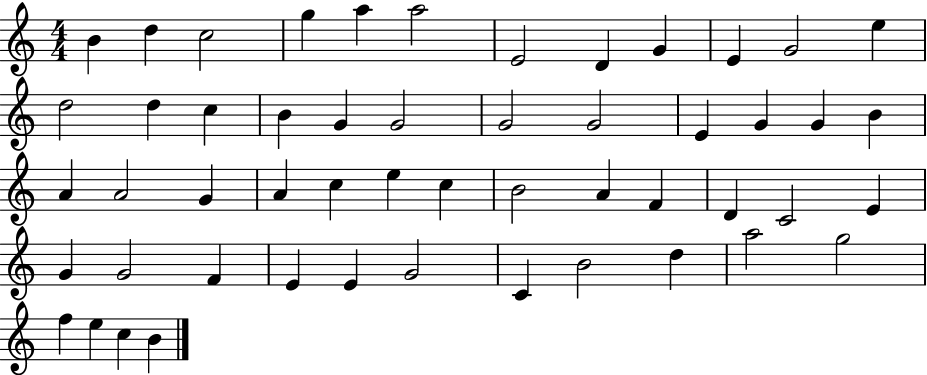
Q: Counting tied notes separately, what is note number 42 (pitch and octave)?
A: E4